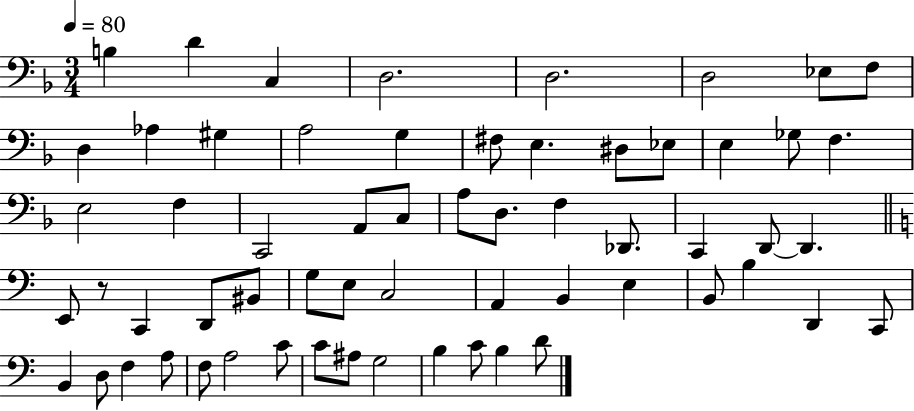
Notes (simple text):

B3/q D4/q C3/q D3/h. D3/h. D3/h Eb3/e F3/e D3/q Ab3/q G#3/q A3/h G3/q F#3/e E3/q. D#3/e Eb3/e E3/q Gb3/e F3/q. E3/h F3/q C2/h A2/e C3/e A3/e D3/e. F3/q Db2/e. C2/q D2/e D2/q. E2/e R/e C2/q D2/e B#2/e G3/e E3/e C3/h A2/q B2/q E3/q B2/e B3/q D2/q C2/e B2/q D3/e F3/q A3/e F3/e A3/h C4/e C4/e A#3/e G3/h B3/q C4/e B3/q D4/e